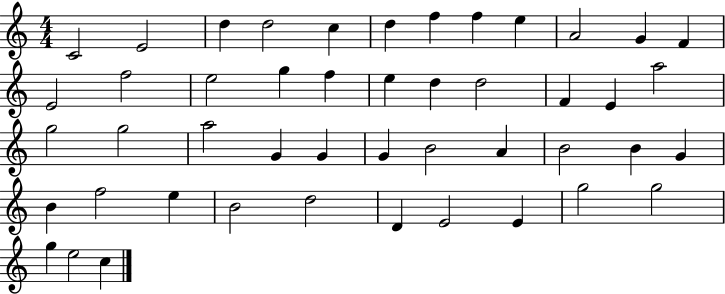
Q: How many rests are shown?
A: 0